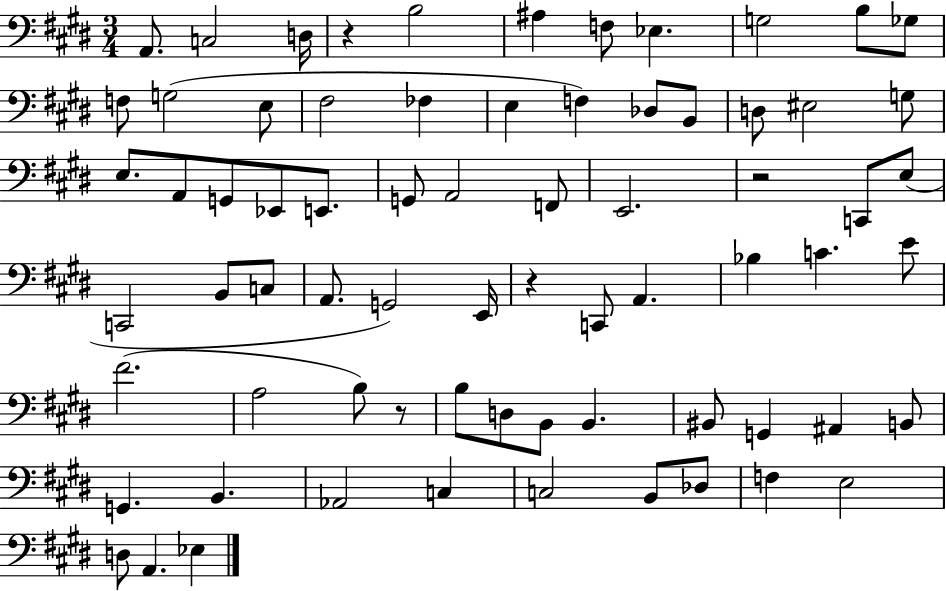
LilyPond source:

{
  \clef bass
  \numericTimeSignature
  \time 3/4
  \key e \major
  a,8. c2 d16 | r4 b2 | ais4 f8 ees4. | g2 b8 ges8 | \break f8 g2( e8 | fis2 fes4 | e4 f4) des8 b,8 | d8 eis2 g8 | \break e8. a,8 g,8 ees,8 e,8. | g,8 a,2 f,8 | e,2. | r2 c,8 e8( | \break c,2 b,8 c8 | a,8. g,2) e,16 | r4 c,8 a,4. | bes4 c'4. e'8 | \break fis'2.( | a2 b8) r8 | b8 d8 b,8 b,4. | bis,8 g,4 ais,4 b,8 | \break g,4. b,4. | aes,2 c4 | c2 b,8 des8 | f4 e2 | \break d8 a,4. ees4 | \bar "|."
}